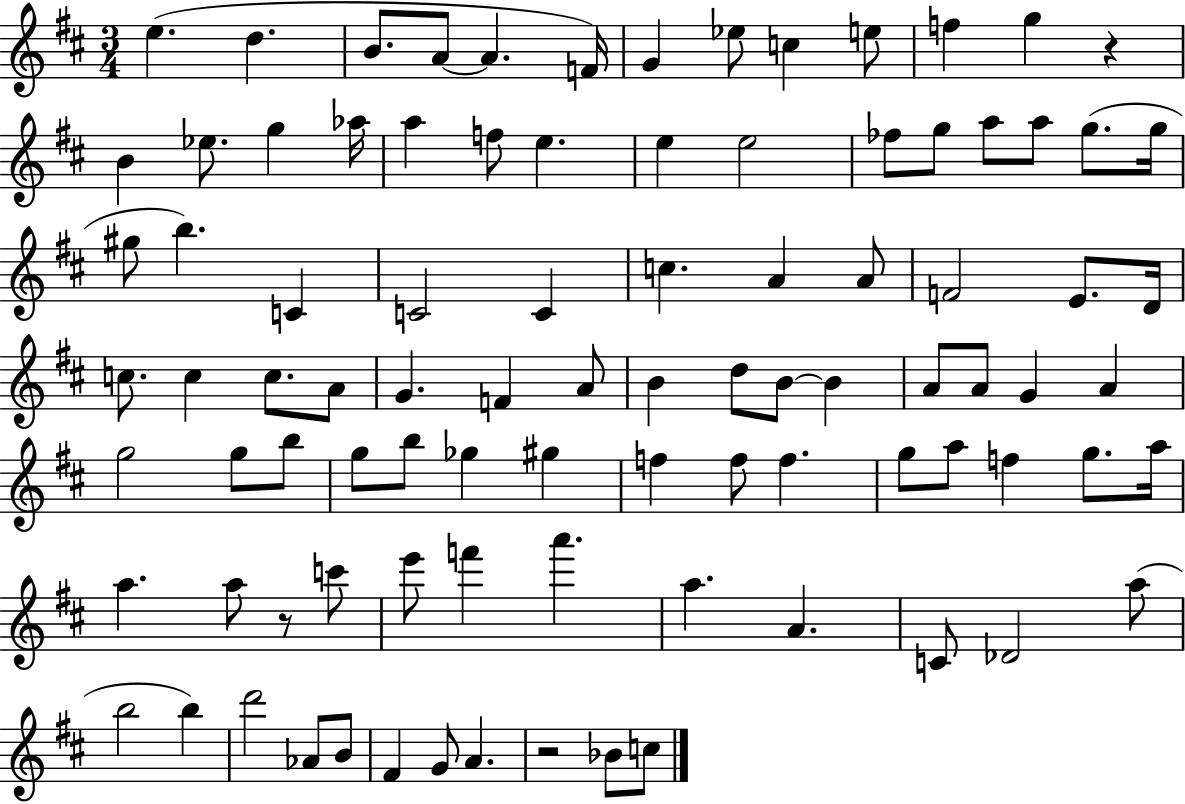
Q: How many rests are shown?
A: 3